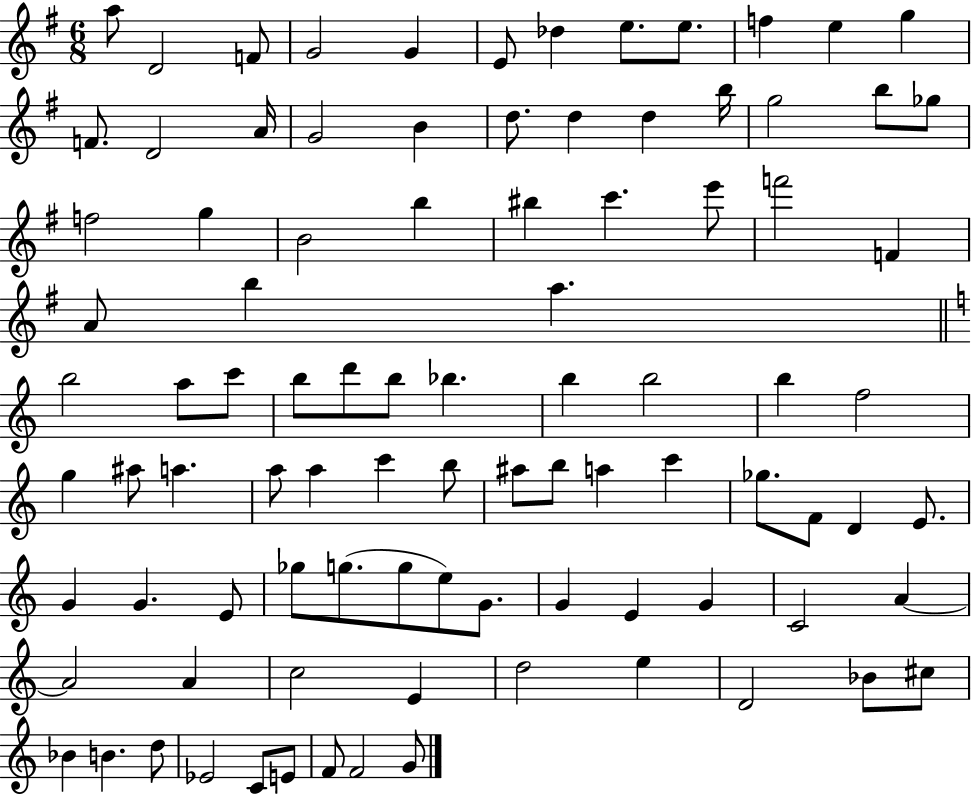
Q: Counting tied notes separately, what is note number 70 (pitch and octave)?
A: G4